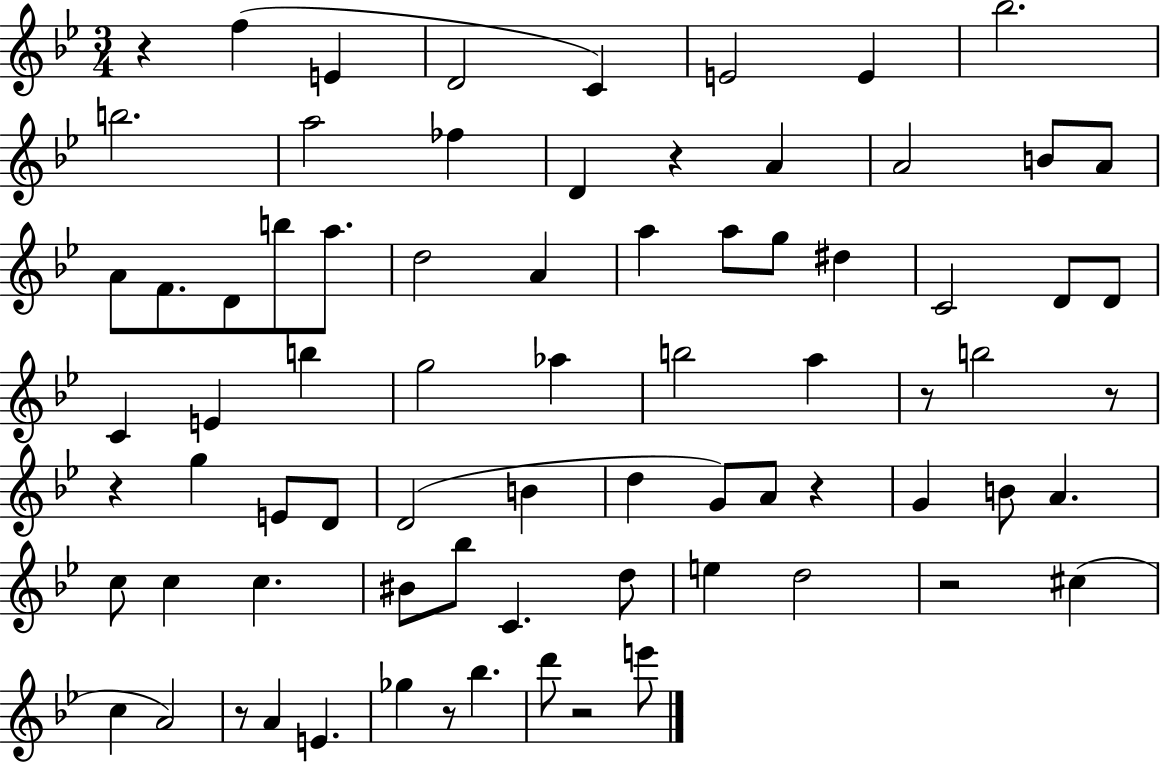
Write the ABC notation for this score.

X:1
T:
M:3/4
L:1/8
K:Bb
z2 (f2 =E2 | D4 C2) | =E4 =E2 | b6 |
=b6 | a4 _f2 | D2 z2 A2 | A4 =B A |
A F3/2 D =b a3/2 | d4 A2 | a2 a g ^d2 | C4 D D |
C2 =E2 =b2 | g4 _a2 | =b4 a2 | z =b4 z |
z2 g2 =E D | (D4 =B2 | d2 G) A z2 | G2 =B A3 |
c c2 c3 | ^B _b C3 d | =e2 d4 | z4 (^c2 |
c2 A4) | z A2 =E3 | _g2 z b3 | d' z4 =e' |]